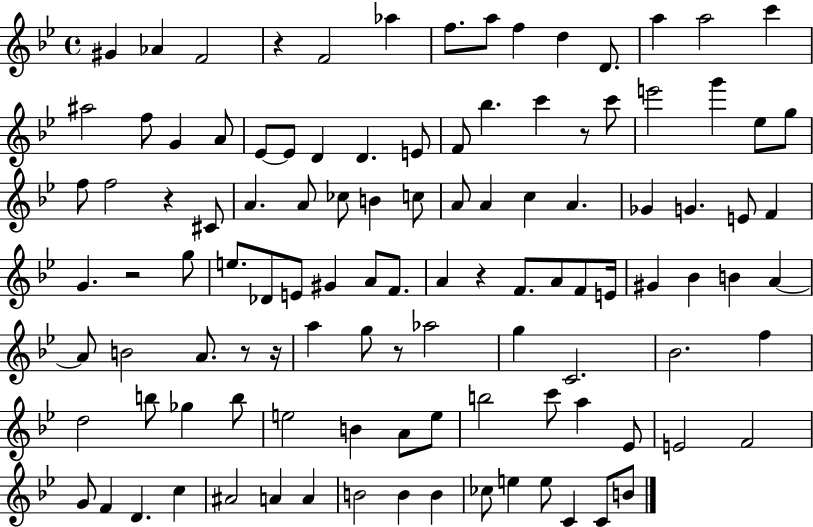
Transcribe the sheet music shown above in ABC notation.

X:1
T:
M:C
L:1/8
K:Bb
^G2 _A2 F4 | z2 F4 _a2 | f3/2 a f2 d2 D3/2 | a2 a4 c'2 |
^a4 f G2 =A | E- E D2 D3 =E | F b3 c'2 z c' | =e'4 g'2 _e g |
f f4 z2 ^C | A3 A _c =B2 =c | A A2 c2 A3 | _G2 =G3 =E F2 |
G3 z4 g | =e3/2 _D =E ^G2 A F3/2 | A2 z2 F3/2 A F =E/2 | ^G2 B2 =B2 A2- |
A =B4 A3/2 z z/2 | a2 g z _a4 | g2 C6 | B6 f2 |
d4 =b _g2 =b | =e4 =B2 A =e | =b4 c' a2 E | =E4 F4 |
G F2 D3 c2 | ^A4 =A2 =A2 | =B4 =B2 =B2 | _c =e2 =e =C2 =C =B |]